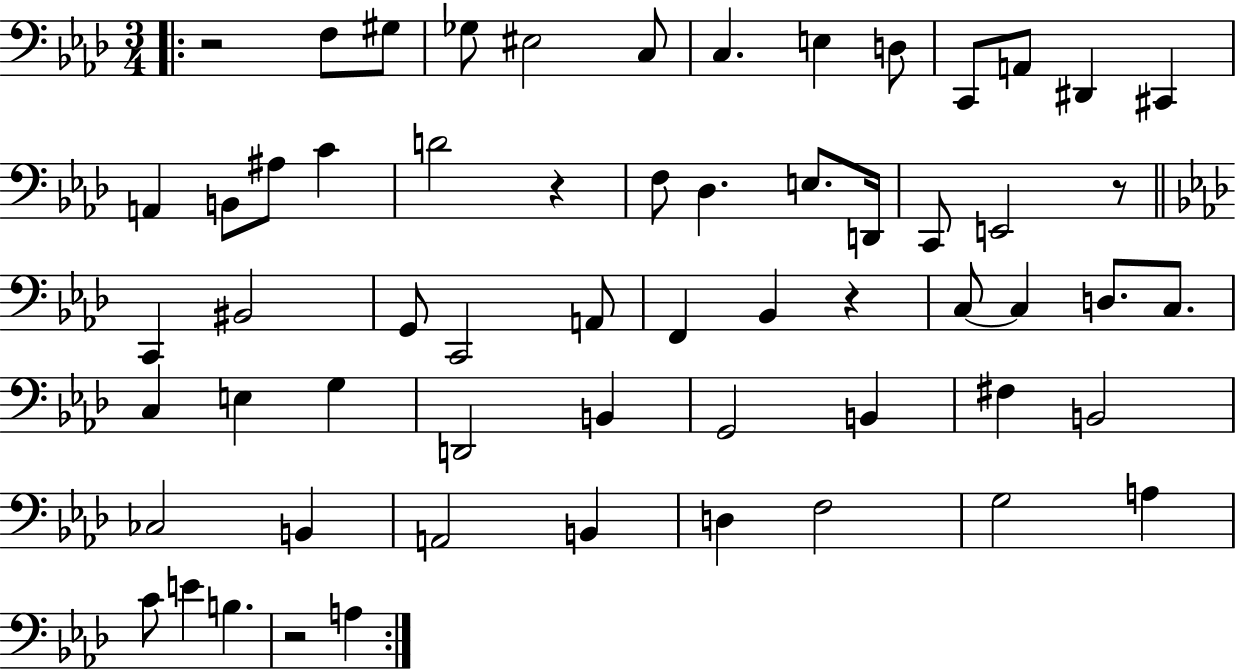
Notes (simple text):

R/h F3/e G#3/e Gb3/e E#3/h C3/e C3/q. E3/q D3/e C2/e A2/e D#2/q C#2/q A2/q B2/e A#3/e C4/q D4/h R/q F3/e Db3/q. E3/e. D2/s C2/e E2/h R/e C2/q B#2/h G2/e C2/h A2/e F2/q Bb2/q R/q C3/e C3/q D3/e. C3/e. C3/q E3/q G3/q D2/h B2/q G2/h B2/q F#3/q B2/h Cb3/h B2/q A2/h B2/q D3/q F3/h G3/h A3/q C4/e E4/q B3/q. R/h A3/q